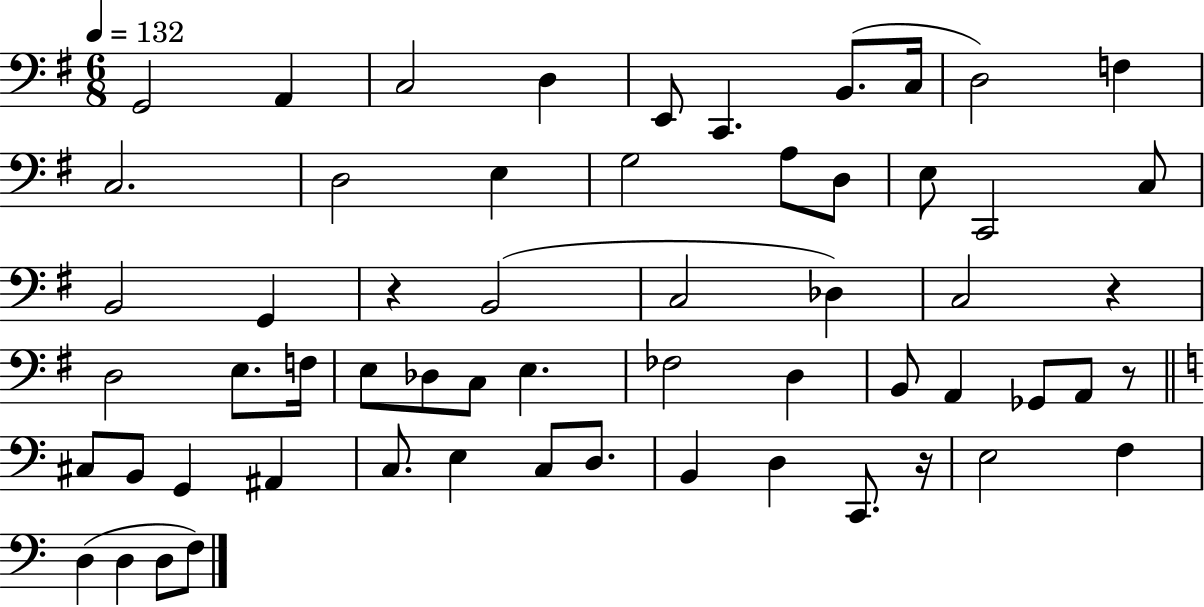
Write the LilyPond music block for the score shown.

{
  \clef bass
  \numericTimeSignature
  \time 6/8
  \key g \major
  \tempo 4 = 132
  g,2 a,4 | c2 d4 | e,8 c,4. b,8.( c16 | d2) f4 | \break c2. | d2 e4 | g2 a8 d8 | e8 c,2 c8 | \break b,2 g,4 | r4 b,2( | c2 des4) | c2 r4 | \break d2 e8. f16 | e8 des8 c8 e4. | fes2 d4 | b,8 a,4 ges,8 a,8 r8 | \break \bar "||" \break \key a \minor cis8 b,8 g,4 ais,4 | c8. e4 c8 d8. | b,4 d4 c,8. r16 | e2 f4 | \break d4( d4 d8 f8) | \bar "|."
}